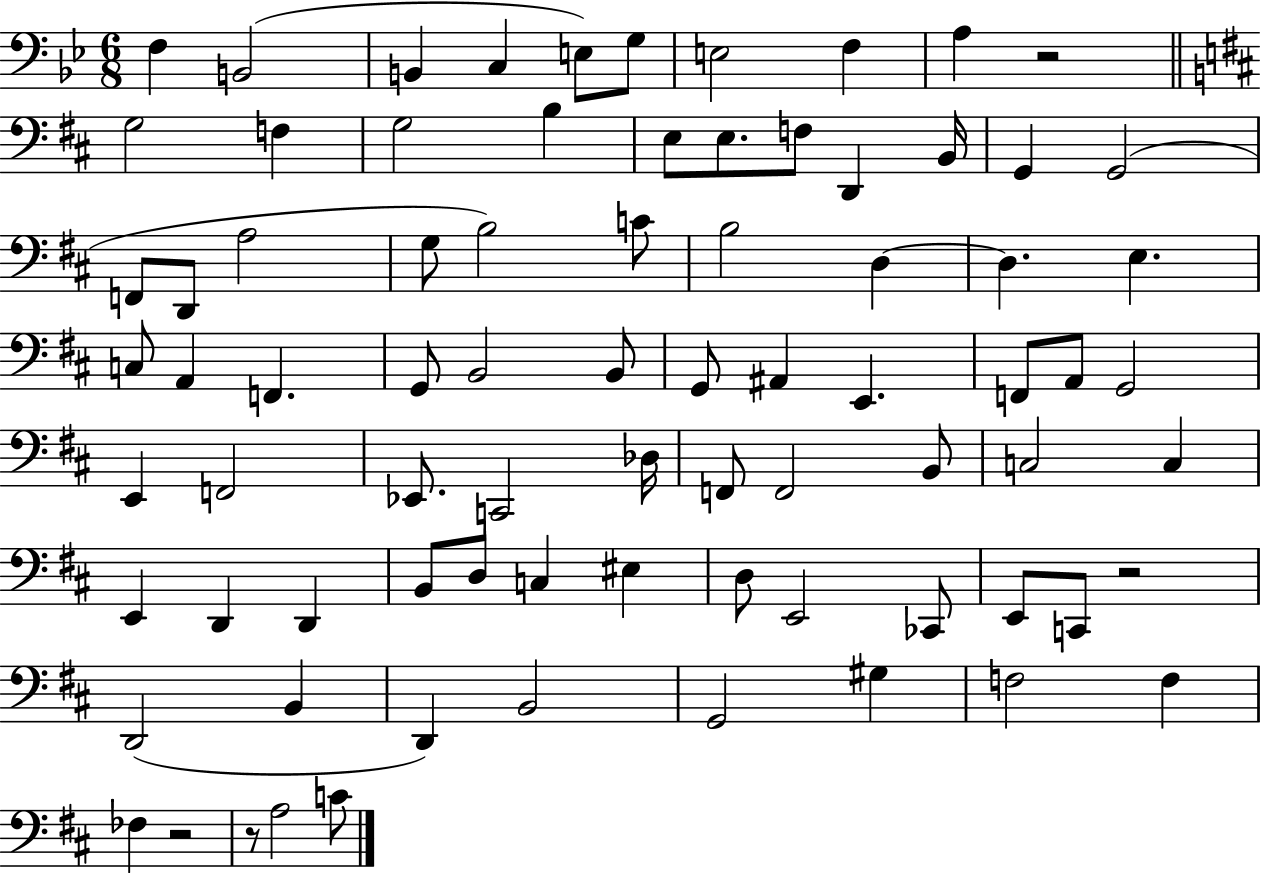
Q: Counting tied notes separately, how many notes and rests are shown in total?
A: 79